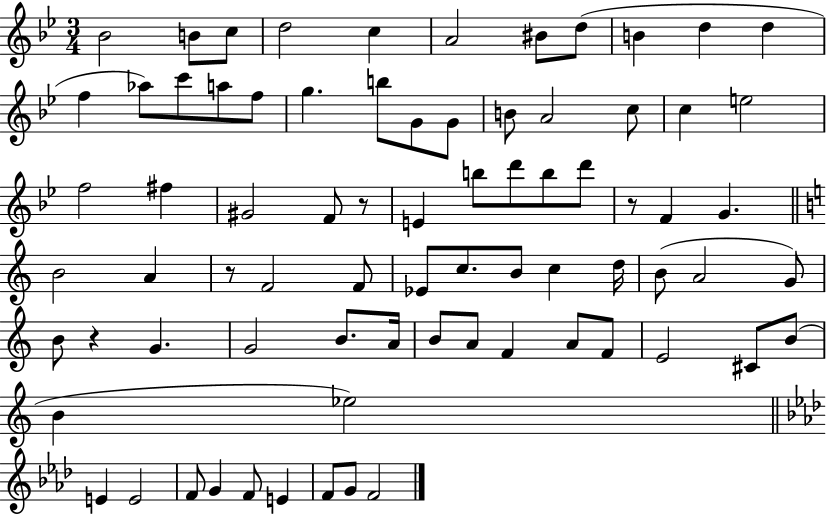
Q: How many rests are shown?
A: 4